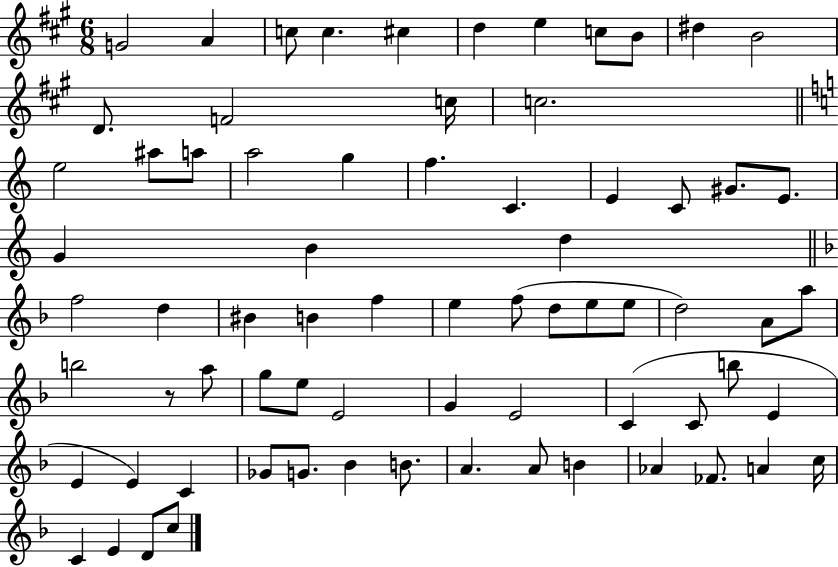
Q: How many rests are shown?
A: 1